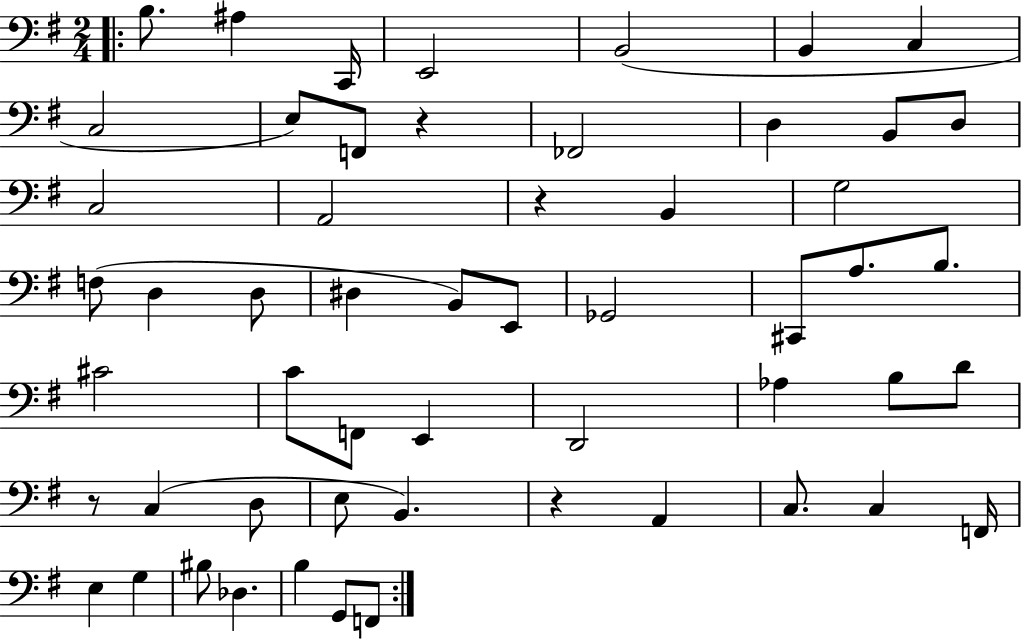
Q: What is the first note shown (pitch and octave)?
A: B3